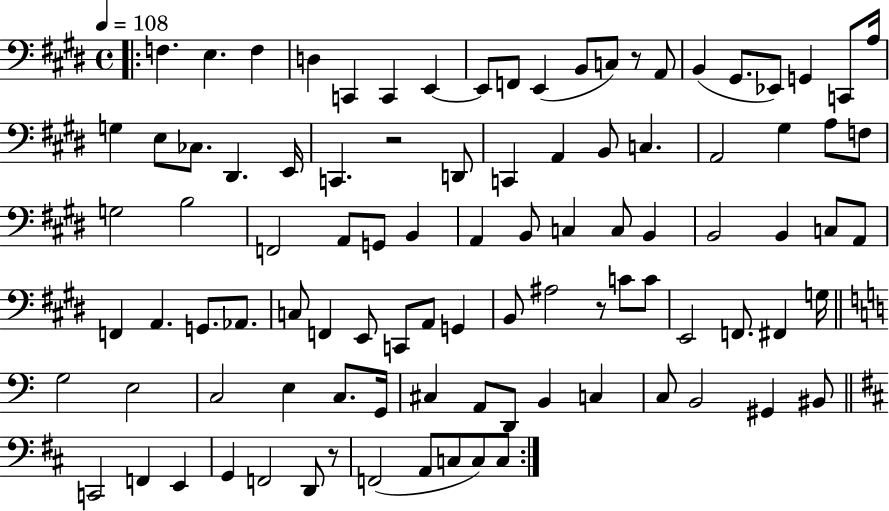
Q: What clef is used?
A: bass